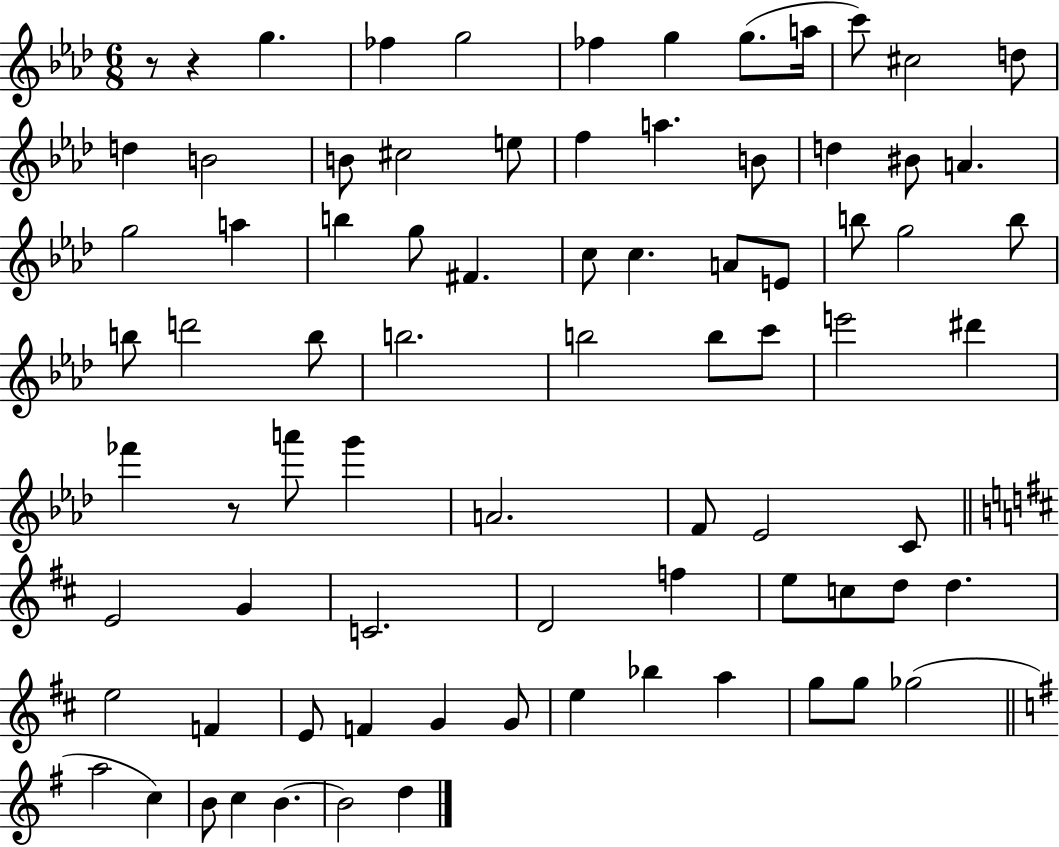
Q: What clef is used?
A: treble